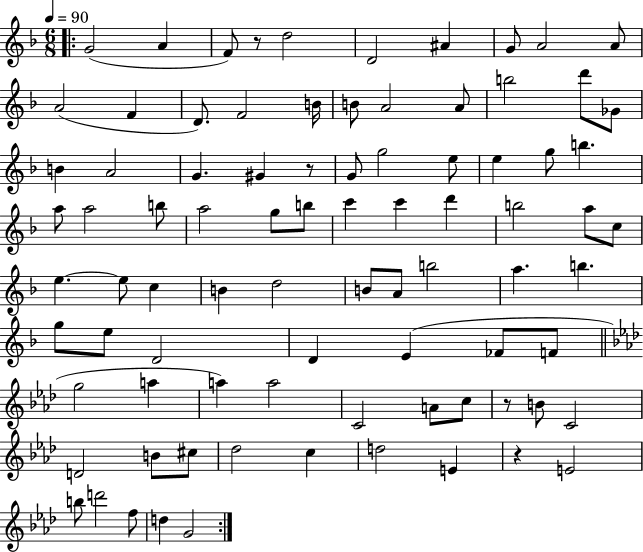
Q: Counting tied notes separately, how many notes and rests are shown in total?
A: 85